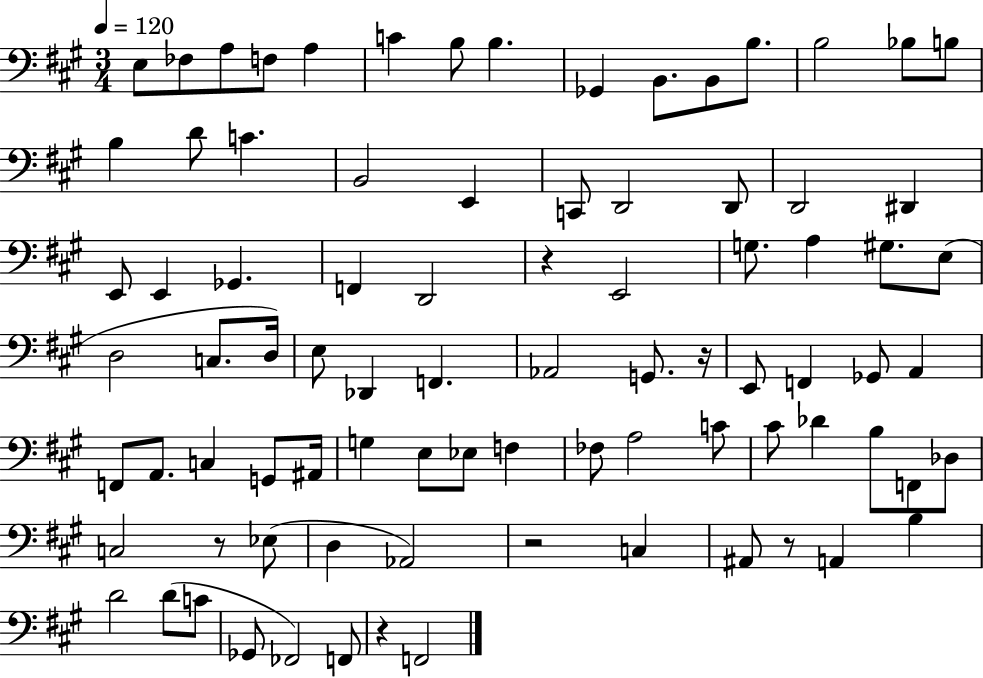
E3/e Fb3/e A3/e F3/e A3/q C4/q B3/e B3/q. Gb2/q B2/e. B2/e B3/e. B3/h Bb3/e B3/e B3/q D4/e C4/q. B2/h E2/q C2/e D2/h D2/e D2/h D#2/q E2/e E2/q Gb2/q. F2/q D2/h R/q E2/h G3/e. A3/q G#3/e. E3/e D3/h C3/e. D3/s E3/e Db2/q F2/q. Ab2/h G2/e. R/s E2/e F2/q Gb2/e A2/q F2/e A2/e. C3/q G2/e A#2/s G3/q E3/e Eb3/e F3/q Fb3/e A3/h C4/e C#4/e Db4/q B3/e F2/e Db3/e C3/h R/e Eb3/e D3/q Ab2/h R/h C3/q A#2/e R/e A2/q B3/q D4/h D4/e C4/e Gb2/e Fb2/h F2/e R/q F2/h